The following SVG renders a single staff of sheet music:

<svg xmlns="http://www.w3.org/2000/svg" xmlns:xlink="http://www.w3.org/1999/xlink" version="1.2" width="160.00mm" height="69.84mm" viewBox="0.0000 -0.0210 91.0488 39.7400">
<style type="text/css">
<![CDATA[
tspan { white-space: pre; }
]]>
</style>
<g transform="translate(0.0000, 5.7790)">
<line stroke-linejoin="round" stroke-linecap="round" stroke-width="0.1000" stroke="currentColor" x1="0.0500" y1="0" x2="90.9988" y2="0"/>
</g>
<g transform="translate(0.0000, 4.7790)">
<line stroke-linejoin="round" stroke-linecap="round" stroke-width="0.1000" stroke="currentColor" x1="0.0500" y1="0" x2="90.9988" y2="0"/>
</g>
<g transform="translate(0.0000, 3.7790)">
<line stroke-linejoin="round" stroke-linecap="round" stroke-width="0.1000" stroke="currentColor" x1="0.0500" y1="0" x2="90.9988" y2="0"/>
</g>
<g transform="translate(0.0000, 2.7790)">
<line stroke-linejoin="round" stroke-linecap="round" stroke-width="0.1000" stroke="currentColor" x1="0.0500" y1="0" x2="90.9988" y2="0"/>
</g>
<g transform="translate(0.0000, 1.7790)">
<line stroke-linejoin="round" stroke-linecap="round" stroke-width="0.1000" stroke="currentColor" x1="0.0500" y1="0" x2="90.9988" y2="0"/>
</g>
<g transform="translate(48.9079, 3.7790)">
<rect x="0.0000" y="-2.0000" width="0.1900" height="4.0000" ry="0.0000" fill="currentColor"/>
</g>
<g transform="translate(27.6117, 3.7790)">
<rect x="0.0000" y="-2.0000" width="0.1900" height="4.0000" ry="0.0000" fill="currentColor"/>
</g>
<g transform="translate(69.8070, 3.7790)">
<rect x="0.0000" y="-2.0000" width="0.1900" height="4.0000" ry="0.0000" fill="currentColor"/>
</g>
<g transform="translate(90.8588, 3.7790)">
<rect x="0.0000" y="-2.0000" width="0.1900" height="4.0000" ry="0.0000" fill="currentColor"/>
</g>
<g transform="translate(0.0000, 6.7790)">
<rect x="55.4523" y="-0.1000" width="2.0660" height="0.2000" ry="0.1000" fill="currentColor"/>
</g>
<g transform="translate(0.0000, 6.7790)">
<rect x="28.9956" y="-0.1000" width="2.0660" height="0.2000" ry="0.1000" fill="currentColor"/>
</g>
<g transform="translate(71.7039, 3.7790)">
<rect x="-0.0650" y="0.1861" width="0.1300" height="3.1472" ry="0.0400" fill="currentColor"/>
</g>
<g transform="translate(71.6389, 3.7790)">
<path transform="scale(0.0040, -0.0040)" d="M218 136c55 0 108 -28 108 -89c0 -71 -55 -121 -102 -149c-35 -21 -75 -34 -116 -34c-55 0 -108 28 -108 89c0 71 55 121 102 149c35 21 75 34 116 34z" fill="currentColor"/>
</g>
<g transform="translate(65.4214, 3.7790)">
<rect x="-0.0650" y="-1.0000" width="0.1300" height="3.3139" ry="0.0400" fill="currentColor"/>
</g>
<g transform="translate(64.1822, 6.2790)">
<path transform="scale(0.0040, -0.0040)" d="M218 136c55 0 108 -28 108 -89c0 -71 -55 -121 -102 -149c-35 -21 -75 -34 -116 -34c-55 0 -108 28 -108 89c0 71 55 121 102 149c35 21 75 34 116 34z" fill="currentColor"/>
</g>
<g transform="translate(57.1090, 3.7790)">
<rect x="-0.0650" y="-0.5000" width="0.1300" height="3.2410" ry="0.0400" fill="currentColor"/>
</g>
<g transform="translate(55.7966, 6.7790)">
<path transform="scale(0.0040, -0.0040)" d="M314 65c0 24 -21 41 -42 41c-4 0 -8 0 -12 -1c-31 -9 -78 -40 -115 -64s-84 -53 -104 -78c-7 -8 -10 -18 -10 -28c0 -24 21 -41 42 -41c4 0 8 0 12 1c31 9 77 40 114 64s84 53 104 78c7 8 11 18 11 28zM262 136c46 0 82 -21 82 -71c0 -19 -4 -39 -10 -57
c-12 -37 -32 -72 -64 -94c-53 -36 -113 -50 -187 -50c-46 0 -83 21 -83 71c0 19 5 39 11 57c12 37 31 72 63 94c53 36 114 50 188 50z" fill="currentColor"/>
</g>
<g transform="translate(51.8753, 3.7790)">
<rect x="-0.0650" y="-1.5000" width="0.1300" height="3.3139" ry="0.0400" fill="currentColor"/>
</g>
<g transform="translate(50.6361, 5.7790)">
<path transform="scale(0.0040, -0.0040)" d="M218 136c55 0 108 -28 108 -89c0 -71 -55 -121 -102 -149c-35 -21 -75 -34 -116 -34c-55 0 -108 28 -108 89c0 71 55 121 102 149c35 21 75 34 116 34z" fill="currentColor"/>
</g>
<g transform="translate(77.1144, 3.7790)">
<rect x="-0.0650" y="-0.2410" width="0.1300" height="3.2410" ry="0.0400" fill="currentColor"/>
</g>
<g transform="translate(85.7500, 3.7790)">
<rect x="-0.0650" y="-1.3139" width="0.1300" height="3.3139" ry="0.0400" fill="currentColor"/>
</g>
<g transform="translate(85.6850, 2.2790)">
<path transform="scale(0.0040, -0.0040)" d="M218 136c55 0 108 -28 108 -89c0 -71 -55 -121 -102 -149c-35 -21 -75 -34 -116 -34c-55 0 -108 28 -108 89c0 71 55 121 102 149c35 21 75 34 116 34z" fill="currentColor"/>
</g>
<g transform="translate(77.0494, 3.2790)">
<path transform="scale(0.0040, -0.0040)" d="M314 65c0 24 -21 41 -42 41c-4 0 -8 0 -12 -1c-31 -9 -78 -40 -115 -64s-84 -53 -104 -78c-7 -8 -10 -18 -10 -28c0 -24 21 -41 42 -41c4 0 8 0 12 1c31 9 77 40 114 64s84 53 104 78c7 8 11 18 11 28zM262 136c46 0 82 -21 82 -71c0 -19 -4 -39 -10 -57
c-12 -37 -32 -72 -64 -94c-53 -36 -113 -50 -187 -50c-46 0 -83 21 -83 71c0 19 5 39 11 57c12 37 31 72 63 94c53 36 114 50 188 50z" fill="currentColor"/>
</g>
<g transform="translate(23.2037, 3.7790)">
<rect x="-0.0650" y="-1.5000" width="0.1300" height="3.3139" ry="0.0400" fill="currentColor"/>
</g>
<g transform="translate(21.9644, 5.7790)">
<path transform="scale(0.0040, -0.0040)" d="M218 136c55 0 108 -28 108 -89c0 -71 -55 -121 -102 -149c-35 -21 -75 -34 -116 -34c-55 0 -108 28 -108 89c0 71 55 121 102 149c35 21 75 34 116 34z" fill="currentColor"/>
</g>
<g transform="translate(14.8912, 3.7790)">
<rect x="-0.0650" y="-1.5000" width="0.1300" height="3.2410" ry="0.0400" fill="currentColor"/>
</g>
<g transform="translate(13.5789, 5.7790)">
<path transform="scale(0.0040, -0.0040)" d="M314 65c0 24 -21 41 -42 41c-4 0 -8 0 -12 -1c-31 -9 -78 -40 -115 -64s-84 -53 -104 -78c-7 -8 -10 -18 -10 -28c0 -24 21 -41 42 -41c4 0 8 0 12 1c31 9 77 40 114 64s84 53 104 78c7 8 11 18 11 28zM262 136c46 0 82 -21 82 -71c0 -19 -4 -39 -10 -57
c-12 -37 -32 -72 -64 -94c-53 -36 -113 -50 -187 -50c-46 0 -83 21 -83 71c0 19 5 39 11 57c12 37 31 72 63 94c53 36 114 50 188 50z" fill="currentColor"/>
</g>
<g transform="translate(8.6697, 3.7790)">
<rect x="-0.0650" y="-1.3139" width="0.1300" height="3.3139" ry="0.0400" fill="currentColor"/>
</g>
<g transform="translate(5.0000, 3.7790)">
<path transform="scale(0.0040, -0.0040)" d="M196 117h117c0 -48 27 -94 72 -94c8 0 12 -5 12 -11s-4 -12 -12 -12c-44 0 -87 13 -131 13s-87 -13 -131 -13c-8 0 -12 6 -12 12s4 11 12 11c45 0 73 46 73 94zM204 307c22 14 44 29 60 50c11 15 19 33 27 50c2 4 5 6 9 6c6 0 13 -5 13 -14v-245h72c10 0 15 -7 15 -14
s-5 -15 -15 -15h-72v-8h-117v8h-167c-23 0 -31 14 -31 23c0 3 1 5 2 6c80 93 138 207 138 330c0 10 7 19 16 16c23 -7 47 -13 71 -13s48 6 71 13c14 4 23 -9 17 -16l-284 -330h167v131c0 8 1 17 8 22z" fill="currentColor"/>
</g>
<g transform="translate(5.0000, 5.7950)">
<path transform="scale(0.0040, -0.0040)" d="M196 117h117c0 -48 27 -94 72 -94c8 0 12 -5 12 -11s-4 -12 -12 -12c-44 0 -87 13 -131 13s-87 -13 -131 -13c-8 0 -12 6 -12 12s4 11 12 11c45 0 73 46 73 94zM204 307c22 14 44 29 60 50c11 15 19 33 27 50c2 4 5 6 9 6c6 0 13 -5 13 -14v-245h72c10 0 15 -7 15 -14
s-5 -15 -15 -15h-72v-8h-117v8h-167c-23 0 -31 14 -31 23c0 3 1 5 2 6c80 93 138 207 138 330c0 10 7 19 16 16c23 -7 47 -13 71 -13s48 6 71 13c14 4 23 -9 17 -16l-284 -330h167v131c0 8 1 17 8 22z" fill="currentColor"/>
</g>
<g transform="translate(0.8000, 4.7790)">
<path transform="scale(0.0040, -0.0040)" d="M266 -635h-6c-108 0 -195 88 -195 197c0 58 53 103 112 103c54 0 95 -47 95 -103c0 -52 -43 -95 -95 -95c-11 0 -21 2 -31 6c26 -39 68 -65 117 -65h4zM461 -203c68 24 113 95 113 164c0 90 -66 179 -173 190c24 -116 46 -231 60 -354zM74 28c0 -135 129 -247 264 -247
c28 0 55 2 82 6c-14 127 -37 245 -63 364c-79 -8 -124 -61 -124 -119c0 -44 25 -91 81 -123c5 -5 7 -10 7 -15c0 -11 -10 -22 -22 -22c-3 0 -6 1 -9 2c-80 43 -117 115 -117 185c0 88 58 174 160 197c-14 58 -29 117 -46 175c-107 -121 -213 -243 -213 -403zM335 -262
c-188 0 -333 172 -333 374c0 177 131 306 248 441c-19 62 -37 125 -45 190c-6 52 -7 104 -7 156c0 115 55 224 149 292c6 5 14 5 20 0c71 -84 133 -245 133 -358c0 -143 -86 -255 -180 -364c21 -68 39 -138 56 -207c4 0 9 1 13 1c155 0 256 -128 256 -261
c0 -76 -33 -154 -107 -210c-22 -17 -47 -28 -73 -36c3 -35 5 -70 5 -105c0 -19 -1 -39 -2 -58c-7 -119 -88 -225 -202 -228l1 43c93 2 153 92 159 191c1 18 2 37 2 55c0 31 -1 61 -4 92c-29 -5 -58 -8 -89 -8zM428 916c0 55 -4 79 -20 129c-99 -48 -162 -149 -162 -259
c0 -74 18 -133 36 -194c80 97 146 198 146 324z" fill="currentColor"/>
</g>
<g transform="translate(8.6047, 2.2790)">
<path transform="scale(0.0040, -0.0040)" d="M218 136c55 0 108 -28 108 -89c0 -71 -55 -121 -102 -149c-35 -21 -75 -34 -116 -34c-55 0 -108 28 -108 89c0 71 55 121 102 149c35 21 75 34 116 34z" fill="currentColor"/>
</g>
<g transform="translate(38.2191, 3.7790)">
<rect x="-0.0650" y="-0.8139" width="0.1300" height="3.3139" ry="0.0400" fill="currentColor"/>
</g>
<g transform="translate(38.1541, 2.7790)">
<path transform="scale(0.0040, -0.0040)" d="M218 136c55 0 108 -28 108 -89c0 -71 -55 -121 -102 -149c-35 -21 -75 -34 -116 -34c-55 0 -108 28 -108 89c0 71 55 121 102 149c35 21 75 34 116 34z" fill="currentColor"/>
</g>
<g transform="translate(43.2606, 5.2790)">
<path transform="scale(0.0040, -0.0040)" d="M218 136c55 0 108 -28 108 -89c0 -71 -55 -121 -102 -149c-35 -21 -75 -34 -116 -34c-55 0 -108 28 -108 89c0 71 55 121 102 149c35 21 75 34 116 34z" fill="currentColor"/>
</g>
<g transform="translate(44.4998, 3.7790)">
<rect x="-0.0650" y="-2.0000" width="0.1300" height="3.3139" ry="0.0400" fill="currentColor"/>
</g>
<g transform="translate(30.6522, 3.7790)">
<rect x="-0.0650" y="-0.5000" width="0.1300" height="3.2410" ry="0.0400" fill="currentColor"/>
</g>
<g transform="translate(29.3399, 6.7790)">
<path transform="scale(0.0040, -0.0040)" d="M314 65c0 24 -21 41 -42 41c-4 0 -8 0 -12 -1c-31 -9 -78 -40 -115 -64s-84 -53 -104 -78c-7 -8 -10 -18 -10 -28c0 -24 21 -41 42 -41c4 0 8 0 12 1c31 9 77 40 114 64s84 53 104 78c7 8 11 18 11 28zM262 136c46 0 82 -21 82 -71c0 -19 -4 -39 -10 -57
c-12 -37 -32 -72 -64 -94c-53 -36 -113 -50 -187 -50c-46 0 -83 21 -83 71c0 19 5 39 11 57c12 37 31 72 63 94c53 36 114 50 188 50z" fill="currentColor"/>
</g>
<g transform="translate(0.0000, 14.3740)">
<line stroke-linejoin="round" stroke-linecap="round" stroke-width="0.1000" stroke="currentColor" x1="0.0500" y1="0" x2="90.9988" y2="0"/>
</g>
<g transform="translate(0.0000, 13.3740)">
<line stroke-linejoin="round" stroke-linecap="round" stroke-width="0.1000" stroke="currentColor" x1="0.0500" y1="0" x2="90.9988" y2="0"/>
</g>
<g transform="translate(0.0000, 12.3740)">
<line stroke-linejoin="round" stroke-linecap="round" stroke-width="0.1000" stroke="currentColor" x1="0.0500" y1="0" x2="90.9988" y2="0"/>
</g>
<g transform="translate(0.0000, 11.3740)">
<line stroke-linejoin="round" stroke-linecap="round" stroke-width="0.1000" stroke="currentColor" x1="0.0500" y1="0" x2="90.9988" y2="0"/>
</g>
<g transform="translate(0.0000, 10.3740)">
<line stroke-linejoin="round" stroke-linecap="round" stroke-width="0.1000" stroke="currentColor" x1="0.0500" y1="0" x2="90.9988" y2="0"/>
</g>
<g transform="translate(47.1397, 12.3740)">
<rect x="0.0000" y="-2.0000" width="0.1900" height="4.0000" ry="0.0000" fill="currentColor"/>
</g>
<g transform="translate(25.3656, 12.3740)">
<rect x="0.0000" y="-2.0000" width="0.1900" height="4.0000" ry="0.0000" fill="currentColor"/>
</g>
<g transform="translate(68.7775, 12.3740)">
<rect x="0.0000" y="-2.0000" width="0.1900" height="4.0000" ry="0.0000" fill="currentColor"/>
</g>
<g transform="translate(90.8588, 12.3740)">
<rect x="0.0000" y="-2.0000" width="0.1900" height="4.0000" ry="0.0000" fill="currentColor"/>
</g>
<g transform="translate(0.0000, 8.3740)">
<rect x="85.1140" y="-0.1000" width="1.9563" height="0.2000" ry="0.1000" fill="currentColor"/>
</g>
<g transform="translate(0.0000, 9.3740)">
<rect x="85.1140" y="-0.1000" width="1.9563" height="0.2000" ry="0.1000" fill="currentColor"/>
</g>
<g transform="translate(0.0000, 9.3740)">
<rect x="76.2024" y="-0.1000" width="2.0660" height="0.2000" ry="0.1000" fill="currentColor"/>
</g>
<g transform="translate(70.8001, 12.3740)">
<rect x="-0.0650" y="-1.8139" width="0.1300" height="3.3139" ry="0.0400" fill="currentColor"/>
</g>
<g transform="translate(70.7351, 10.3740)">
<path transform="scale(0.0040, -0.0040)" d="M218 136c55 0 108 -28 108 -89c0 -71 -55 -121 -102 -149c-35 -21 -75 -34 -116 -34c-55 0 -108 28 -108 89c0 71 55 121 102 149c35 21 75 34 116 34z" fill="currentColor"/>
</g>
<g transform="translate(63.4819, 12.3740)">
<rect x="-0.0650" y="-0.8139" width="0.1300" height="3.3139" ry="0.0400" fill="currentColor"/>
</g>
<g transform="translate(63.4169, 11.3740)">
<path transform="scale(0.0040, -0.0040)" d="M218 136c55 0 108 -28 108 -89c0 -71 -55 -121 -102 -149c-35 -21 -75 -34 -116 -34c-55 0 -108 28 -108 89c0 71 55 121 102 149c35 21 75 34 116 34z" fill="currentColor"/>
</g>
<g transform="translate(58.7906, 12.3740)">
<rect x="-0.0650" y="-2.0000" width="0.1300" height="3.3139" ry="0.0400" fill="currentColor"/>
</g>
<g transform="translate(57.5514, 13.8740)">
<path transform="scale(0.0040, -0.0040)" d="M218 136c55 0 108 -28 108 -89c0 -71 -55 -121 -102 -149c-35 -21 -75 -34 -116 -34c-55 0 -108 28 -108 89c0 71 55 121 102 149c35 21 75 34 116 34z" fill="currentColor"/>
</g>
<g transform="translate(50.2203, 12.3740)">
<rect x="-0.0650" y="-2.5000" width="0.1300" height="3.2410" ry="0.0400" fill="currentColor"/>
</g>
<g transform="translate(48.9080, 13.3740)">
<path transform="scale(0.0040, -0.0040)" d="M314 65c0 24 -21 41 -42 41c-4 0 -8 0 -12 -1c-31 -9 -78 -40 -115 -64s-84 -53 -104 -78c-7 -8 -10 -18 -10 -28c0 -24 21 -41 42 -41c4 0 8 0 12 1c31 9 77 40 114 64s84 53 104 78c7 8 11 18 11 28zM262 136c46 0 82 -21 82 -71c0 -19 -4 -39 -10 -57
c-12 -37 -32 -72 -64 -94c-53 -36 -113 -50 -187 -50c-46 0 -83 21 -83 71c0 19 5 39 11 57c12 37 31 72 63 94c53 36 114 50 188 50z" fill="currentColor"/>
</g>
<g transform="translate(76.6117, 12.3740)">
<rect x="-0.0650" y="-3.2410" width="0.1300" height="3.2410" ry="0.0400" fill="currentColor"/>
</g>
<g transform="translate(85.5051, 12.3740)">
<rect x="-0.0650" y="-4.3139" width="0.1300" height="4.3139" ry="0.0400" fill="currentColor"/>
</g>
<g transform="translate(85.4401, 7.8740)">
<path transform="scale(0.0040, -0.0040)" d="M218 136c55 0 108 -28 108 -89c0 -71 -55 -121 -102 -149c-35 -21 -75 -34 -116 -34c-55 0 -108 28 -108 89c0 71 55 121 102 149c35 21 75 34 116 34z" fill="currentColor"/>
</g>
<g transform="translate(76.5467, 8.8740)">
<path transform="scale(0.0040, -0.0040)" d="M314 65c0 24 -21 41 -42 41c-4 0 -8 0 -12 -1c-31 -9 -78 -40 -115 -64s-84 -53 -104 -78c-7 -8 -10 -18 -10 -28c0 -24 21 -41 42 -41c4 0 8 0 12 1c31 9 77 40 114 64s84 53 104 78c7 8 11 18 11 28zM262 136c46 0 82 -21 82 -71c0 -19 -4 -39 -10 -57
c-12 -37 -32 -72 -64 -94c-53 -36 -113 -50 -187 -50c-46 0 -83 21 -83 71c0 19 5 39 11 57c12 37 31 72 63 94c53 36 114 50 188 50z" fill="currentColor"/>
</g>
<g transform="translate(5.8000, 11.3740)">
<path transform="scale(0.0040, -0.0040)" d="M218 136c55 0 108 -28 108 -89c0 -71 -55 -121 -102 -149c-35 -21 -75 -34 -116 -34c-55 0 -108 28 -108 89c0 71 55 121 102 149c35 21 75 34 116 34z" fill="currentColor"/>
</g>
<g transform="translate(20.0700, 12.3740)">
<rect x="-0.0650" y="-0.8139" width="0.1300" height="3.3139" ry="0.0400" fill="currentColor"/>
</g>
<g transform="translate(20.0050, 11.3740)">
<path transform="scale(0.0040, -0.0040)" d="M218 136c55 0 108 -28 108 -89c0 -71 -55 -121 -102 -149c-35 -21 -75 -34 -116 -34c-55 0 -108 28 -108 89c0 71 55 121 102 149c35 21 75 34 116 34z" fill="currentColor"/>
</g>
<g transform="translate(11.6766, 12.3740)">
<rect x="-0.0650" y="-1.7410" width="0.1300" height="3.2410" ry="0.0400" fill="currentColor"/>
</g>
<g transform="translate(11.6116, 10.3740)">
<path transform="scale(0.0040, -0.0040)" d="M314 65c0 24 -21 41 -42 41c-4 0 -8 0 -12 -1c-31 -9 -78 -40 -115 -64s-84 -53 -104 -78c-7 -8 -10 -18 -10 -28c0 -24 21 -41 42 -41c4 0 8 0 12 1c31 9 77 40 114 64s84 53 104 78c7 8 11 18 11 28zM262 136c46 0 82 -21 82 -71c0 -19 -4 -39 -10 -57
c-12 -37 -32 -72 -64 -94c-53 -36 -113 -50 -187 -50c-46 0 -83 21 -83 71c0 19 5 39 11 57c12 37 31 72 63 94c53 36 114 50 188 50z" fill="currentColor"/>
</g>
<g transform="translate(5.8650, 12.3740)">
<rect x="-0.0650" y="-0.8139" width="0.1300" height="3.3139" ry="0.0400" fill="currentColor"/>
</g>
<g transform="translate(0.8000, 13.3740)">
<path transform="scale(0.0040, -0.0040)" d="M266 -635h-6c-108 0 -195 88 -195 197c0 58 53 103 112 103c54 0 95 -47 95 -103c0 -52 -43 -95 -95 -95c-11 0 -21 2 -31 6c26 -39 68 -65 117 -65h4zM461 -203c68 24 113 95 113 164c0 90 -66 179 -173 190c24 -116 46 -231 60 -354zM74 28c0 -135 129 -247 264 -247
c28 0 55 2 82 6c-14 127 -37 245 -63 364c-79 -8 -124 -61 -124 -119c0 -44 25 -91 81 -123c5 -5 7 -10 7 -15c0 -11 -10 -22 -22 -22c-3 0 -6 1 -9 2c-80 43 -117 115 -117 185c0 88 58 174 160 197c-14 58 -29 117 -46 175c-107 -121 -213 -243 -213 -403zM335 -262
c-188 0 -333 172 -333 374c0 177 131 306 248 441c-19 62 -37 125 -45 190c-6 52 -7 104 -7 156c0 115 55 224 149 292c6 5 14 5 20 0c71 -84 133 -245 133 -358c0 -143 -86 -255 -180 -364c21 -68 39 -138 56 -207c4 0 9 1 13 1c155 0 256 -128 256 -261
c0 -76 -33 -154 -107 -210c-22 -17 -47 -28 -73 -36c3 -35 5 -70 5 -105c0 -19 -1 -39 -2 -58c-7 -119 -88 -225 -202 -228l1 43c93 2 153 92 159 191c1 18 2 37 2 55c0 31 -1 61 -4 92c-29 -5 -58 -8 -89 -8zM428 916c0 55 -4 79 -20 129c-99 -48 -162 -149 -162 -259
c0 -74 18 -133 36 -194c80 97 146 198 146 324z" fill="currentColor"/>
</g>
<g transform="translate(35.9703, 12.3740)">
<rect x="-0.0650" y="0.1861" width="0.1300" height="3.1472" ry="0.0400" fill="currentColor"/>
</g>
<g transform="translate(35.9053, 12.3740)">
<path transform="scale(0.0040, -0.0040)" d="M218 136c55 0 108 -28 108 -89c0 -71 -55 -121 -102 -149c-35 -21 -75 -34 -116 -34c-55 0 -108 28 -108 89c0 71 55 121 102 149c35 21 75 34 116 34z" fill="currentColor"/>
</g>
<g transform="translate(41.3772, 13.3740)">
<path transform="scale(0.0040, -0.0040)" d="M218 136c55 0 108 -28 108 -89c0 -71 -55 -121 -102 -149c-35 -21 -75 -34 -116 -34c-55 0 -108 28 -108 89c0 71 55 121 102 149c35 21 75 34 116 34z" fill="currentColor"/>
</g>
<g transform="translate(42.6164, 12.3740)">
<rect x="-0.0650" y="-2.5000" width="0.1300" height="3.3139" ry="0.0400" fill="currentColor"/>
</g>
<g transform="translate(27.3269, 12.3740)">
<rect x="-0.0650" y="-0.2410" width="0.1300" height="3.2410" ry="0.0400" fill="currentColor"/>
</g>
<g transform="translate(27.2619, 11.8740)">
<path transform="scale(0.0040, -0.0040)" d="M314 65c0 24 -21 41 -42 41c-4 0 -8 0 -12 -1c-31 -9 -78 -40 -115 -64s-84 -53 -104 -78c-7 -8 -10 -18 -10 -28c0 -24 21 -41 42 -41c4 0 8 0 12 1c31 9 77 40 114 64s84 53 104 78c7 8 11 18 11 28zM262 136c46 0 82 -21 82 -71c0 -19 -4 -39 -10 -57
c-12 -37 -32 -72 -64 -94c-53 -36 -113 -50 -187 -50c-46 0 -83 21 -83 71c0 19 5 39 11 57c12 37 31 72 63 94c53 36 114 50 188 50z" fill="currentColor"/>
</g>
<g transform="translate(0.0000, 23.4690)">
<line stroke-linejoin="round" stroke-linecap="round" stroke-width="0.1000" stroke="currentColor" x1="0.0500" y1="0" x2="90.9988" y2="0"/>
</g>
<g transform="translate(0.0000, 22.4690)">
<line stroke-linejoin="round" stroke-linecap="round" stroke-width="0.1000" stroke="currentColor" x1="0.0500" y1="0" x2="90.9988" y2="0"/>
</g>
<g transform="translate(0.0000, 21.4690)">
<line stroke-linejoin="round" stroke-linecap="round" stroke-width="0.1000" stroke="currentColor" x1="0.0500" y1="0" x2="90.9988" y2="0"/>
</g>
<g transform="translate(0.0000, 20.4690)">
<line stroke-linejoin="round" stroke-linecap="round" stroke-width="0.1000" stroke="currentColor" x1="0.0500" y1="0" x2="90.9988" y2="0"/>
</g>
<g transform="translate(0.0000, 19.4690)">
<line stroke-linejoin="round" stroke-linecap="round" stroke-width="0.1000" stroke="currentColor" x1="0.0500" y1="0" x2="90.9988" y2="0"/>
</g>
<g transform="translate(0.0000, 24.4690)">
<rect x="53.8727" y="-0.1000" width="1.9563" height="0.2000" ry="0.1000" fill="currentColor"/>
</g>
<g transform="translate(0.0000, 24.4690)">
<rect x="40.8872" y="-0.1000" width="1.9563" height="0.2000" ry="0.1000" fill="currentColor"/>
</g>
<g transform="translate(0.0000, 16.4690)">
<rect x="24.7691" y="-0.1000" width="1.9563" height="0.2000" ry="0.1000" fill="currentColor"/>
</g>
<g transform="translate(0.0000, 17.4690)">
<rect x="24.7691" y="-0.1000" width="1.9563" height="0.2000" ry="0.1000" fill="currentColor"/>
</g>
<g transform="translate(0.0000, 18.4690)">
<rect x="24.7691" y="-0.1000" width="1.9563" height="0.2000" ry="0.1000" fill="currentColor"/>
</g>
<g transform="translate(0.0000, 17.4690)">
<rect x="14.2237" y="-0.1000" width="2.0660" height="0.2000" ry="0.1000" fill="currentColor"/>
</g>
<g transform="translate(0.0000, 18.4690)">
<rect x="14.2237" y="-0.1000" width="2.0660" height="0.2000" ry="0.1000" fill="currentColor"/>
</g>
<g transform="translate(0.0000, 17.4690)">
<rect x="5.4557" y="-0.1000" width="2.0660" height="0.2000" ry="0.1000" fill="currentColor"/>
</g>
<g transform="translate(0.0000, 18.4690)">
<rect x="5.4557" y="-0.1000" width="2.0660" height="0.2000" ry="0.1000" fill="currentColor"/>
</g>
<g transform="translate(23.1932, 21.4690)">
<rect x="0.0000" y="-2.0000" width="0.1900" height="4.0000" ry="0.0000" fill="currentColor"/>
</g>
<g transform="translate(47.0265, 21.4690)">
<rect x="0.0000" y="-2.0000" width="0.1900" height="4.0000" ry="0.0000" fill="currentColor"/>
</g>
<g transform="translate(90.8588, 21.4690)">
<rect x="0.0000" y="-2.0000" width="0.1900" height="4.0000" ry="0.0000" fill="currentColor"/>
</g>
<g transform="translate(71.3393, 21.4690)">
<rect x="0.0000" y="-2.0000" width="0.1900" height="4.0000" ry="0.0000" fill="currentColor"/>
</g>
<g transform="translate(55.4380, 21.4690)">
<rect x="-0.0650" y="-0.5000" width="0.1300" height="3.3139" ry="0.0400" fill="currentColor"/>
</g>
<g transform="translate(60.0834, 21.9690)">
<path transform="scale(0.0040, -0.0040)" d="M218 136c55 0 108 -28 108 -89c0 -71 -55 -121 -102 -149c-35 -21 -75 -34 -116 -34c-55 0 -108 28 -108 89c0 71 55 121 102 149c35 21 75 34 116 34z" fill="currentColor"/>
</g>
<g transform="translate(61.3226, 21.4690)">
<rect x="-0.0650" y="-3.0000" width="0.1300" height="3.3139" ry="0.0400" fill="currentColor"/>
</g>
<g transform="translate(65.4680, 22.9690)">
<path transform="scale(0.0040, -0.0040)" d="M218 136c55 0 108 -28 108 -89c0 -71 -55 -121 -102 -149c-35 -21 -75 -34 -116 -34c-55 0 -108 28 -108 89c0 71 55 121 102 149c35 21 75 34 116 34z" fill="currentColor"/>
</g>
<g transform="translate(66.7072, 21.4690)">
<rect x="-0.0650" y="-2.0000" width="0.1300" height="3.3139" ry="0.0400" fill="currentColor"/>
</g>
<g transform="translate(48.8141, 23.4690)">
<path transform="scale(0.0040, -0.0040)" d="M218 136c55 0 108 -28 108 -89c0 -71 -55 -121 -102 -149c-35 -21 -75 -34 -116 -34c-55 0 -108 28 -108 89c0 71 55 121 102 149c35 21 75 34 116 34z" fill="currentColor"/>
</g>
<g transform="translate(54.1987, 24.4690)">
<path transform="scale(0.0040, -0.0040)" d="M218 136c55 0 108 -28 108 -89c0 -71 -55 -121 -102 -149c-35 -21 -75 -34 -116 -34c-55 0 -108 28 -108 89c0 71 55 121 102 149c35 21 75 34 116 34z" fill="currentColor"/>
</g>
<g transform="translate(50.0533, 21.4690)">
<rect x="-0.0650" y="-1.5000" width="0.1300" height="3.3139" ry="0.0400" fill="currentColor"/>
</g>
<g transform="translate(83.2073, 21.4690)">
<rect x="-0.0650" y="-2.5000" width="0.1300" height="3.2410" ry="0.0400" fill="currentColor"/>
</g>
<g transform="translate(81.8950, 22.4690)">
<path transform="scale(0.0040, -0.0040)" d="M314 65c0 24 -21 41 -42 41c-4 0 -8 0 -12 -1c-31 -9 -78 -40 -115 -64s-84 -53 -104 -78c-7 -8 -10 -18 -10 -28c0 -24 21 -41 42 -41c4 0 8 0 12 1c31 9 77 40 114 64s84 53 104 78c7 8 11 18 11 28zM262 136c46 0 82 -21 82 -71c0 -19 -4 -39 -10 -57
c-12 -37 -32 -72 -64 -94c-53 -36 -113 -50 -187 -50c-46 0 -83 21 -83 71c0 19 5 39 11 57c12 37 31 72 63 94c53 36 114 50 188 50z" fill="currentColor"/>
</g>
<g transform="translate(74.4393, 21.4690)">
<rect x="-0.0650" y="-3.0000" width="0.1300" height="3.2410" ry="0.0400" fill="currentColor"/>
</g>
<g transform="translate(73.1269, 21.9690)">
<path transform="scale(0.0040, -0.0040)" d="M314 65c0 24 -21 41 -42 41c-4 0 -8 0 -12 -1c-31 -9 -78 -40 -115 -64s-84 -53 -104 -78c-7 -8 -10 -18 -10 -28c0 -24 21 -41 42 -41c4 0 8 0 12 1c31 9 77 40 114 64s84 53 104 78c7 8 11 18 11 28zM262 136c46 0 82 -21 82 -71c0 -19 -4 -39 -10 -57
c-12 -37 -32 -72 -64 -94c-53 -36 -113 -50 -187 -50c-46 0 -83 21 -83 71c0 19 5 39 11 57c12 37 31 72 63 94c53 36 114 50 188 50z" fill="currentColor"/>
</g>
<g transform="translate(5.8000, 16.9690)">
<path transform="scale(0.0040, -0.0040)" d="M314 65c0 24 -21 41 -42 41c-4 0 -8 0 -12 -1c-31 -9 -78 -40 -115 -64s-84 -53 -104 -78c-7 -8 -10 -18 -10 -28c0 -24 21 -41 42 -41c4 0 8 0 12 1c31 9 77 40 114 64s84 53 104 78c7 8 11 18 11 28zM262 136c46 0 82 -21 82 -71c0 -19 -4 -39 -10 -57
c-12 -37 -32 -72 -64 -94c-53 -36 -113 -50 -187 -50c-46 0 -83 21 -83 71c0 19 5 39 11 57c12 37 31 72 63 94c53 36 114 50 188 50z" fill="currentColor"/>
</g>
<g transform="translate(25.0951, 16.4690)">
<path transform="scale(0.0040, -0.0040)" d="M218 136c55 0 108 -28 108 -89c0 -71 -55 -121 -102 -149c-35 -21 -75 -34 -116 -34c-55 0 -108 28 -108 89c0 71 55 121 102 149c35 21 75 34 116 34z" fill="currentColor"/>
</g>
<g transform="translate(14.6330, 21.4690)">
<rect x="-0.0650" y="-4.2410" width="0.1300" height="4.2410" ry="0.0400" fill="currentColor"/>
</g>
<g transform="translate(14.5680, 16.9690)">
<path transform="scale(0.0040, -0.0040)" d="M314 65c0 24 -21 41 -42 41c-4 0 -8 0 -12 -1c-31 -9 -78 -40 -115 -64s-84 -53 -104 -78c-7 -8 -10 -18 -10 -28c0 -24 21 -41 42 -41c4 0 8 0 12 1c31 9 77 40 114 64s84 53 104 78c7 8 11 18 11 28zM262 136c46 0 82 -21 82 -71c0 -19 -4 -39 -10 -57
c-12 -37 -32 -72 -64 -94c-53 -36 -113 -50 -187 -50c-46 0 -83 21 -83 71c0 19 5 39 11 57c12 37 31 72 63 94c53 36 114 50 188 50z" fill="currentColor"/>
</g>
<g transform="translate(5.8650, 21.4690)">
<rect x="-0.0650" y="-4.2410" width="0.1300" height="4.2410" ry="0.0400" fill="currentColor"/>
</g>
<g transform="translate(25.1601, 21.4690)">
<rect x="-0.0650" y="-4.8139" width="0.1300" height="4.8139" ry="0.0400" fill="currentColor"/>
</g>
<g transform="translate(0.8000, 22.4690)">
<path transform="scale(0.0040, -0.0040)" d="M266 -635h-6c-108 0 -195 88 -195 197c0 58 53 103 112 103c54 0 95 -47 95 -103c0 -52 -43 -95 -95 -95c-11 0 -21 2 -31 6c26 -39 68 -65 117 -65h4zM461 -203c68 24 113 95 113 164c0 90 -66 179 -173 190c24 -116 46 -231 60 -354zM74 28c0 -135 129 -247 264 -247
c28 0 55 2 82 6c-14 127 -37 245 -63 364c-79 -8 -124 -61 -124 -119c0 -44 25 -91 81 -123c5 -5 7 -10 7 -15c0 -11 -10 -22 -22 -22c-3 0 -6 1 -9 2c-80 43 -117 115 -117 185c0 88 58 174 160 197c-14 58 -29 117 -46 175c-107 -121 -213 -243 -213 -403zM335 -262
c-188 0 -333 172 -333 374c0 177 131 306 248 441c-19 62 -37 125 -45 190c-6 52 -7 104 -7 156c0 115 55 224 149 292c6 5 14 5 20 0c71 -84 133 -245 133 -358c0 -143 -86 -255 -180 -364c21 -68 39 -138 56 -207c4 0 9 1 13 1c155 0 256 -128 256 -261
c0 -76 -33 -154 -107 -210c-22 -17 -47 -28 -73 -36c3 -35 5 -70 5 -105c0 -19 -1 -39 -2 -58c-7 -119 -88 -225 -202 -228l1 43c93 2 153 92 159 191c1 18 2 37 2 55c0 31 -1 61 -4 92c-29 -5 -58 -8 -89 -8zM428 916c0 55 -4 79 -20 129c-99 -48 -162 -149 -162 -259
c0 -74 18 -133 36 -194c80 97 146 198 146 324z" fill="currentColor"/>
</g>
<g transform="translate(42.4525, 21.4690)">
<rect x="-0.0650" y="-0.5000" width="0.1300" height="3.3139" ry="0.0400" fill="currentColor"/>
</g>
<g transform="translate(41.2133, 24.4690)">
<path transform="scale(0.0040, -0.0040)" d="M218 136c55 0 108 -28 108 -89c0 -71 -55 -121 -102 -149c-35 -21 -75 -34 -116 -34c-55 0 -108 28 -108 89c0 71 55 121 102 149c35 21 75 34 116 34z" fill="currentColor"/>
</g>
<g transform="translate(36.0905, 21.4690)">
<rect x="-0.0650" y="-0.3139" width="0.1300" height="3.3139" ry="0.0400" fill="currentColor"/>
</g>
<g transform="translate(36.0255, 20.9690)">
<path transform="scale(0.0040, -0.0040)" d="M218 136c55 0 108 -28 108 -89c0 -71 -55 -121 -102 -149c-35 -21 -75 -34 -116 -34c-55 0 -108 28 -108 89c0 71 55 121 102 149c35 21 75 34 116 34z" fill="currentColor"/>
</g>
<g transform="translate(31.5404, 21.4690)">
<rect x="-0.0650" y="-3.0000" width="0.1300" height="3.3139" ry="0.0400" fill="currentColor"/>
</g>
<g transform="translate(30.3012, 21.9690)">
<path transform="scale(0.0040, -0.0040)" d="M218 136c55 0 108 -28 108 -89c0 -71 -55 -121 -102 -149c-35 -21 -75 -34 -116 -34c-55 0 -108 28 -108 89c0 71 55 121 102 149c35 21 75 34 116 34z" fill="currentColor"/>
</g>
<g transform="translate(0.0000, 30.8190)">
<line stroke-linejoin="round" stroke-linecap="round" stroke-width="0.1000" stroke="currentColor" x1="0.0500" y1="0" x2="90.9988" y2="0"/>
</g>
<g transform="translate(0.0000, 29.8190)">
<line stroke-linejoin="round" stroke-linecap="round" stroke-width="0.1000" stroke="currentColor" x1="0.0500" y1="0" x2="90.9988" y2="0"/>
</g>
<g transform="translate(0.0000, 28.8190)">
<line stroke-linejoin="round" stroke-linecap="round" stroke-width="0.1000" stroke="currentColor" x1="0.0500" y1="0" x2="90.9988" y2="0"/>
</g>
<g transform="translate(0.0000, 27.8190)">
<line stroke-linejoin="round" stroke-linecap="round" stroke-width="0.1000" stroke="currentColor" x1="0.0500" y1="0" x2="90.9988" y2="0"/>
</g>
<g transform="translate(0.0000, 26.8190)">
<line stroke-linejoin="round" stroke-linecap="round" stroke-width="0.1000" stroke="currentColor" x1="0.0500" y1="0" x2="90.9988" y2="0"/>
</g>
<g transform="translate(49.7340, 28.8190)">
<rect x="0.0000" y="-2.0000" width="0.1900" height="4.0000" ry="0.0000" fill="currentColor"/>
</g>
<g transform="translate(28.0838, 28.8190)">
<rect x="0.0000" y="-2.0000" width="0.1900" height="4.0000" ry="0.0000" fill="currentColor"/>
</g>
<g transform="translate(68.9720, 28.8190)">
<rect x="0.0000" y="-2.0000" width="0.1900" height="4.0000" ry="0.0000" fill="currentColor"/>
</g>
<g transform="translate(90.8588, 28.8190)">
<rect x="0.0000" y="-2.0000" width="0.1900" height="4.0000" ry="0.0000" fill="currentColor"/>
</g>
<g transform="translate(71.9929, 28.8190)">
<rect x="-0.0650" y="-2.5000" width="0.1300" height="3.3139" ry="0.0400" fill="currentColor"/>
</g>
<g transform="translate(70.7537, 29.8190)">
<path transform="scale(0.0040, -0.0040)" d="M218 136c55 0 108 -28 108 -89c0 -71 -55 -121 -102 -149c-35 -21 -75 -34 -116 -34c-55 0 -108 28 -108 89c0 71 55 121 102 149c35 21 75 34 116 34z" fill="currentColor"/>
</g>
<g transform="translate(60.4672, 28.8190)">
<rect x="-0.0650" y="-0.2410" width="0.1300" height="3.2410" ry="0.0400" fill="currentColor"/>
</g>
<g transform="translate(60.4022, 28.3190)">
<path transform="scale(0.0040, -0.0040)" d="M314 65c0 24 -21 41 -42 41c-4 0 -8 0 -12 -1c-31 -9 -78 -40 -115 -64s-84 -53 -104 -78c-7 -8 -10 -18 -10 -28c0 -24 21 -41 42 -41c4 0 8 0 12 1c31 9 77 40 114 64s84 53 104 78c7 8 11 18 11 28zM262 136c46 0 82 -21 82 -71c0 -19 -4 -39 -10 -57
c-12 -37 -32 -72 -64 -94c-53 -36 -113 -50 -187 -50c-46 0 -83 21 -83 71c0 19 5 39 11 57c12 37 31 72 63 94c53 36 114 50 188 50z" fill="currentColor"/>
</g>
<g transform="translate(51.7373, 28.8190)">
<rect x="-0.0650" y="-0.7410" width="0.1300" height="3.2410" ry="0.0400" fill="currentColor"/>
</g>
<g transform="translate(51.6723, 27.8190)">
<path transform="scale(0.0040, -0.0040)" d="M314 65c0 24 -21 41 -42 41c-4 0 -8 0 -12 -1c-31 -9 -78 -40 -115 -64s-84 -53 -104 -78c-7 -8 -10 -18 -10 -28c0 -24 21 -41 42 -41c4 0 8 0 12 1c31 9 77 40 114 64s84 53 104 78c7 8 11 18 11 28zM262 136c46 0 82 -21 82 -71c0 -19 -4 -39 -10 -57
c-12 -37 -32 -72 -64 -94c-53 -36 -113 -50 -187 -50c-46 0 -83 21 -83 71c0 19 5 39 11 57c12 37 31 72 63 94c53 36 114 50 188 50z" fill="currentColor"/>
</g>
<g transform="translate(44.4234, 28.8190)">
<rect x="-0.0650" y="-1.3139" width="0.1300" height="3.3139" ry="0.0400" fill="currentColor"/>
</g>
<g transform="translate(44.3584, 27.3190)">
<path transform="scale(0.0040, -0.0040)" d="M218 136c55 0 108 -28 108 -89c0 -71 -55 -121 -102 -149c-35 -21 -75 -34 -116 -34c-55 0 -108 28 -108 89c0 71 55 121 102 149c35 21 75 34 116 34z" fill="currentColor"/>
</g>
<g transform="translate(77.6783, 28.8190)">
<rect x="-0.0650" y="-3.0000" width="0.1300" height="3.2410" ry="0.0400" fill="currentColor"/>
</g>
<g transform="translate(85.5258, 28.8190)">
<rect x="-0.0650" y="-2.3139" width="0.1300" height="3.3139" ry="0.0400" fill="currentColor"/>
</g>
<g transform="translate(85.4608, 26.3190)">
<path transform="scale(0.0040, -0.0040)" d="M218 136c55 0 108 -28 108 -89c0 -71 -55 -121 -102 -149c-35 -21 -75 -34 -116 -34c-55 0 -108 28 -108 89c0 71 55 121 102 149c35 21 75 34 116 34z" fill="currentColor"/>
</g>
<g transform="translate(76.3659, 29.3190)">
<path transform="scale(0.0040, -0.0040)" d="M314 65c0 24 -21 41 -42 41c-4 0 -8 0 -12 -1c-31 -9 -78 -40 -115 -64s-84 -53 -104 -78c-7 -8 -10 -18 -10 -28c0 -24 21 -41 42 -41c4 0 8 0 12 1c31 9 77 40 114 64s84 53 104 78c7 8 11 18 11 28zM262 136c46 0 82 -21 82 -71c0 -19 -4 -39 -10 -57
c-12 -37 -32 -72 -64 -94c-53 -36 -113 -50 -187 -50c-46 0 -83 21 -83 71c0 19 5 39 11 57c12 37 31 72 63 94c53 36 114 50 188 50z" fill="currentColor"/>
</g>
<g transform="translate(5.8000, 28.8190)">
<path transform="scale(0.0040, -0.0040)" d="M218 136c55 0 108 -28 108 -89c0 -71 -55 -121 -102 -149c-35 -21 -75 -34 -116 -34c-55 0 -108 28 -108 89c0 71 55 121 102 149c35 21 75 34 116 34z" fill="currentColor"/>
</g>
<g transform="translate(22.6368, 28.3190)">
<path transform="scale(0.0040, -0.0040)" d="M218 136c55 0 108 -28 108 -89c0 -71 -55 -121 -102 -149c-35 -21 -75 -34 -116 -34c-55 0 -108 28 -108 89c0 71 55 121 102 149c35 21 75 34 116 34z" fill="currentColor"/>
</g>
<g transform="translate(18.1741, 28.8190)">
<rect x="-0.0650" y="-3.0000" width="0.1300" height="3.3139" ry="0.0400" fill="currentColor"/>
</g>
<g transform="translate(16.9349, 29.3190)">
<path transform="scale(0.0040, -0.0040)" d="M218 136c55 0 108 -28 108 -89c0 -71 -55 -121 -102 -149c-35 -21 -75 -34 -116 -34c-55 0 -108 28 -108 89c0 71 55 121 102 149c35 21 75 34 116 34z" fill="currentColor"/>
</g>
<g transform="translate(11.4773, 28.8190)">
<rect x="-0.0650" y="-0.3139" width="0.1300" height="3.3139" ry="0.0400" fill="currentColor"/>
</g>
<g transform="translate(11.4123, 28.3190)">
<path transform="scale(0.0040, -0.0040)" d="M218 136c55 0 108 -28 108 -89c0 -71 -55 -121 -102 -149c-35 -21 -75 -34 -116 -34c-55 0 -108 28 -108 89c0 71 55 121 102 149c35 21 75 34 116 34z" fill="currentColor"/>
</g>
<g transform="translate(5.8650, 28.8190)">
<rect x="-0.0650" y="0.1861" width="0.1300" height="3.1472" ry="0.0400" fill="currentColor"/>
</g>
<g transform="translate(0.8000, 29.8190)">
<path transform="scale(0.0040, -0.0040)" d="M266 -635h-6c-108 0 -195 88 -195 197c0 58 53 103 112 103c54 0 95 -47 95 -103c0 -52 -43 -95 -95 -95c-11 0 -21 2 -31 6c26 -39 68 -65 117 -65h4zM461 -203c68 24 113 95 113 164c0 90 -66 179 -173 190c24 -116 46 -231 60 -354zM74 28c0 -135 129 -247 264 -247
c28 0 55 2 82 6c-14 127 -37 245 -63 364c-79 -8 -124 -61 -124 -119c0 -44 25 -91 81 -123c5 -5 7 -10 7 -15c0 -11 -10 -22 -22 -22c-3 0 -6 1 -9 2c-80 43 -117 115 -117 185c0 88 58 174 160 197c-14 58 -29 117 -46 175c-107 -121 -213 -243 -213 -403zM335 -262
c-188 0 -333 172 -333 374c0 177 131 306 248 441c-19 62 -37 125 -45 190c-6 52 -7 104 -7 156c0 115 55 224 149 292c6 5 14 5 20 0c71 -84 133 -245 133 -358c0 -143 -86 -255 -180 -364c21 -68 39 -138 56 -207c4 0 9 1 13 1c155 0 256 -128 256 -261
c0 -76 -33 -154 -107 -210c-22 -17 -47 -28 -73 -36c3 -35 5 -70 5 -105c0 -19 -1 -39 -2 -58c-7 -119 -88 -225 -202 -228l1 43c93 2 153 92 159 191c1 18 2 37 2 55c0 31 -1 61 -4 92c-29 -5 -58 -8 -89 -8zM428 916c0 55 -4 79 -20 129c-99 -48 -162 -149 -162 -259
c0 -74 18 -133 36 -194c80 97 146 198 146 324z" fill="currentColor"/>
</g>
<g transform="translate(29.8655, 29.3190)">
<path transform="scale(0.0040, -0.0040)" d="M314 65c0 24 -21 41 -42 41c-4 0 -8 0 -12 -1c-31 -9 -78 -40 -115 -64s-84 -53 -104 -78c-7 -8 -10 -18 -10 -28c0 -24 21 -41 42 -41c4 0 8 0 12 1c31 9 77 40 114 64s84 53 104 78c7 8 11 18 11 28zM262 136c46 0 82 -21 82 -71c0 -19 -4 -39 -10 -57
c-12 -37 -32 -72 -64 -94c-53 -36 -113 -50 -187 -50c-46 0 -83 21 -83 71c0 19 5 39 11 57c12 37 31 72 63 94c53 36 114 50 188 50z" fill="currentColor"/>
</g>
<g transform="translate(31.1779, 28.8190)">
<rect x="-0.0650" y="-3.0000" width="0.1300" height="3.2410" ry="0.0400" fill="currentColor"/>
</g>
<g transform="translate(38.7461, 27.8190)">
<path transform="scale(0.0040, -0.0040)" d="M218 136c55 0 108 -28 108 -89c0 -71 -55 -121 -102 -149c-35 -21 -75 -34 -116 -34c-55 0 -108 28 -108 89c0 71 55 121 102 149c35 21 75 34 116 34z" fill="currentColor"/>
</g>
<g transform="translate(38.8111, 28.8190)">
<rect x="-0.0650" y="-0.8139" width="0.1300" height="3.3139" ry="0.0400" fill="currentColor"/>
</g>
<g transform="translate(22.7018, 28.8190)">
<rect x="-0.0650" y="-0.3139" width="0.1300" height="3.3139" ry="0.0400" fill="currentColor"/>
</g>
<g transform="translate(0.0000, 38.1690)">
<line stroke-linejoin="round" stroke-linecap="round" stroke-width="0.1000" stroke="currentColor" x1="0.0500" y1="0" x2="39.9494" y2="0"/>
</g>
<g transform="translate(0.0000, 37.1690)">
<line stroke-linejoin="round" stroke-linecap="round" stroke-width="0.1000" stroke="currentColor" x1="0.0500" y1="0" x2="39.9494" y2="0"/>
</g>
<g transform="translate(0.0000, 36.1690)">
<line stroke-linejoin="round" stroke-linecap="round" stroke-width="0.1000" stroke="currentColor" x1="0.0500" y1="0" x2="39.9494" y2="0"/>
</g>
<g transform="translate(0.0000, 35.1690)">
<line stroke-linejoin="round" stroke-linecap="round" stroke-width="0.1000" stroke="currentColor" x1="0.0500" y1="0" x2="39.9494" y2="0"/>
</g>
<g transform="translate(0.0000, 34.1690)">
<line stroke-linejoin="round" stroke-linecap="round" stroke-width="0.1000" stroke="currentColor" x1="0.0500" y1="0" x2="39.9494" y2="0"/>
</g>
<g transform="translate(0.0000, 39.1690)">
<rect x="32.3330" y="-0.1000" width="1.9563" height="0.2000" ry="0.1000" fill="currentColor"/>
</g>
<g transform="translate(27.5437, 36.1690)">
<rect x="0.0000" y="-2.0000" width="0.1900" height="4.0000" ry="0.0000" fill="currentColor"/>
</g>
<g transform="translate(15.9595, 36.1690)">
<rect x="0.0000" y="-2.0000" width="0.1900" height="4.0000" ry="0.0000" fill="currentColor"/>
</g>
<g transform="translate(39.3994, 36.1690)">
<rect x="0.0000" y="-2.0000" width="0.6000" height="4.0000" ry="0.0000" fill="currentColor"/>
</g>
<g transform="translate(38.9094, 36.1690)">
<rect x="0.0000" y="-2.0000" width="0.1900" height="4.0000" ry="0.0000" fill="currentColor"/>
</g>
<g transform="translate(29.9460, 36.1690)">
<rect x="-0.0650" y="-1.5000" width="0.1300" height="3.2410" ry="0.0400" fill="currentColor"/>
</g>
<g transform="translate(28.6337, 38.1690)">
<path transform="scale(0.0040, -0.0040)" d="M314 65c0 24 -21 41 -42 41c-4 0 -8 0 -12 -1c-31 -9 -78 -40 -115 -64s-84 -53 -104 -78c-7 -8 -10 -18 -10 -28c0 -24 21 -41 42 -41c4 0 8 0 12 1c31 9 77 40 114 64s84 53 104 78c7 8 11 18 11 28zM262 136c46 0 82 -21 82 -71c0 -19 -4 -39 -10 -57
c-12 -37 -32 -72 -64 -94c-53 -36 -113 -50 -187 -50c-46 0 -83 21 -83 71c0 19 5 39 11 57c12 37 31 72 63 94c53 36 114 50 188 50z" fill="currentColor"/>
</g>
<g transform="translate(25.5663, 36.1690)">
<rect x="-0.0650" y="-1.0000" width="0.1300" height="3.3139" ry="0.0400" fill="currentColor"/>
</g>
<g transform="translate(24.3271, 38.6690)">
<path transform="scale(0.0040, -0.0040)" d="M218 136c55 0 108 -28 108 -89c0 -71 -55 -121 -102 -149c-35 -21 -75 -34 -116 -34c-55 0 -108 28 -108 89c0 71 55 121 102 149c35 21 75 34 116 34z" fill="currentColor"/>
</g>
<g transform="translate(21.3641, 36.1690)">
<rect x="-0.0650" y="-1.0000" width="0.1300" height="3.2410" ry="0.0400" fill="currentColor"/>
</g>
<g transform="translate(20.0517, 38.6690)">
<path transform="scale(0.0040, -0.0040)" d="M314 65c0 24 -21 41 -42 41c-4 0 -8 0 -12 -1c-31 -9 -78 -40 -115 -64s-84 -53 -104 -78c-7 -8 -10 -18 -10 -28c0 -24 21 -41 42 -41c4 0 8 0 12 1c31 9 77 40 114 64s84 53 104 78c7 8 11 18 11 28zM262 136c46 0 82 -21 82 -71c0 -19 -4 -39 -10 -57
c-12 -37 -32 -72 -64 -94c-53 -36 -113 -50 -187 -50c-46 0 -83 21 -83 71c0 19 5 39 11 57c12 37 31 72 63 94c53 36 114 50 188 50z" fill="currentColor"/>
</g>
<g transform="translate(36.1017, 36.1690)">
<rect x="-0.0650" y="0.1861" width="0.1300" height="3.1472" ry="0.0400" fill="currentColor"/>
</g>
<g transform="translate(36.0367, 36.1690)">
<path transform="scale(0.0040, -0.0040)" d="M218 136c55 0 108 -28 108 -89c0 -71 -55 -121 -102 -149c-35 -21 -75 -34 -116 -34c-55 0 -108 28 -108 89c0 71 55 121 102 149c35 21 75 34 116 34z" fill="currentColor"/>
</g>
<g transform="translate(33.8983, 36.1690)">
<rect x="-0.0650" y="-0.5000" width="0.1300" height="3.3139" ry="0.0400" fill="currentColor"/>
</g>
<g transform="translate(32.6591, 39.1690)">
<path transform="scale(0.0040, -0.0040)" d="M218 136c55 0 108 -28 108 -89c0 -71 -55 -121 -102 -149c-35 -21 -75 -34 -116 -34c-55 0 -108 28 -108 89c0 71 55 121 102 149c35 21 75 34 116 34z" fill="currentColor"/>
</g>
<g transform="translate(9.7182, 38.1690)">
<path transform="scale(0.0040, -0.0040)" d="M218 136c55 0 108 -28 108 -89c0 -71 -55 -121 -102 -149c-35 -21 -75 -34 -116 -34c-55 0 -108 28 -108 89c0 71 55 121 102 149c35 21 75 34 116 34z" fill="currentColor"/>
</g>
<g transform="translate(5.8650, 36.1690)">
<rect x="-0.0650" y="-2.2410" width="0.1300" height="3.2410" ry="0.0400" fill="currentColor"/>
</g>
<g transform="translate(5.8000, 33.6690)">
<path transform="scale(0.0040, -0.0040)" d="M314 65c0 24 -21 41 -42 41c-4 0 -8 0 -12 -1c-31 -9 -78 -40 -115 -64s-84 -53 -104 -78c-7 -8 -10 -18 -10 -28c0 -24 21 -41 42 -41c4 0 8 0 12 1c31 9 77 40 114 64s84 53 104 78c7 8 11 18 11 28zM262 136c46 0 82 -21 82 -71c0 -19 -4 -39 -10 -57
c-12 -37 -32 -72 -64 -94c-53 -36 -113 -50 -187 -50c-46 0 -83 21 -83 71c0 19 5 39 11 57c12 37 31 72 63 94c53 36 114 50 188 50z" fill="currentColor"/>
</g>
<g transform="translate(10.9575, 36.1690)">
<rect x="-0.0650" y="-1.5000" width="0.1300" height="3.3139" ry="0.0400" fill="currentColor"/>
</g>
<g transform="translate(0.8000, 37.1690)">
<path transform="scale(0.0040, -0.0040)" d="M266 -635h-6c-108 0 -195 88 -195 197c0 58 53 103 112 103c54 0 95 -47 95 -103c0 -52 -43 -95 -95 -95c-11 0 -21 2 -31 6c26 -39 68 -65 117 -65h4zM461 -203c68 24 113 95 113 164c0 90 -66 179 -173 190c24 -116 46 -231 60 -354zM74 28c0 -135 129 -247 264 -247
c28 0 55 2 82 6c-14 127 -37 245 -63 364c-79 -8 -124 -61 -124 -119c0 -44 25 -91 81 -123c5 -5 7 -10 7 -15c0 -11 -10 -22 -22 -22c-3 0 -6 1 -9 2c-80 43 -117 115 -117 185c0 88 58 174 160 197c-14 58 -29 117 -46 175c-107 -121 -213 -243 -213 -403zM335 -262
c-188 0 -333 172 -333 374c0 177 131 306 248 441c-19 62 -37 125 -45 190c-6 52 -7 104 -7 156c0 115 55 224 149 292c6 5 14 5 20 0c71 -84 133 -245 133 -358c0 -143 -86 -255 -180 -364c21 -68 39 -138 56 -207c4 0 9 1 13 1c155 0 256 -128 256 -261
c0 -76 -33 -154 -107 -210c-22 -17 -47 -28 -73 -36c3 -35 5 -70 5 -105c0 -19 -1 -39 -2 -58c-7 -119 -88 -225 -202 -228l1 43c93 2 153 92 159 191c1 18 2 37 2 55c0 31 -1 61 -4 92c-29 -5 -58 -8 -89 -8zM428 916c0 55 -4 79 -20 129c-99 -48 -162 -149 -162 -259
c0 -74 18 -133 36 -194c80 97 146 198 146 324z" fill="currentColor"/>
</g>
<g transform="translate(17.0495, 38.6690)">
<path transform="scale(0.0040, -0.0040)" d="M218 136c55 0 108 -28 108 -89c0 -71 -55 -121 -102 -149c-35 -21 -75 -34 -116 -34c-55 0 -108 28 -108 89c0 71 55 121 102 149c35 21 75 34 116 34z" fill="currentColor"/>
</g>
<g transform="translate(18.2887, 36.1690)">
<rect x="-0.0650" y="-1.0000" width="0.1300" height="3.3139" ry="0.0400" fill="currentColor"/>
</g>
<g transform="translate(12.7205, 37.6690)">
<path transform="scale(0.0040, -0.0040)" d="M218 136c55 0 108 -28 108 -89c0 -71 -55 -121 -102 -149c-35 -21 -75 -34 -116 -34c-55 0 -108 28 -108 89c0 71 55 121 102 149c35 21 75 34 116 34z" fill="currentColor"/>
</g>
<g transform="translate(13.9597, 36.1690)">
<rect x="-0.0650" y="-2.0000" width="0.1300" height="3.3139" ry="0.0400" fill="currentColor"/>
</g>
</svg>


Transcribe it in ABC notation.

X:1
T:
M:4/4
L:1/8
K:C
e2 E4 E2 | C4 d2 F2 | E2 C4 D2 | B2 c4 e2 |
d2 f4 d2 | c4 B2 G2 | G4 F2 d2 | f2 b4 d'2 |
d'4 d'4 | e'2 A2 c2 C2 | E2 C2 A2 F2 | A4 G4 |
B2 c2 A2 c2 | A4 d2 e2 | d4 c4 | G2 A4 g2 |
g4 E2 F2 | D2 D4 D2 | E4 C2 B2 |]